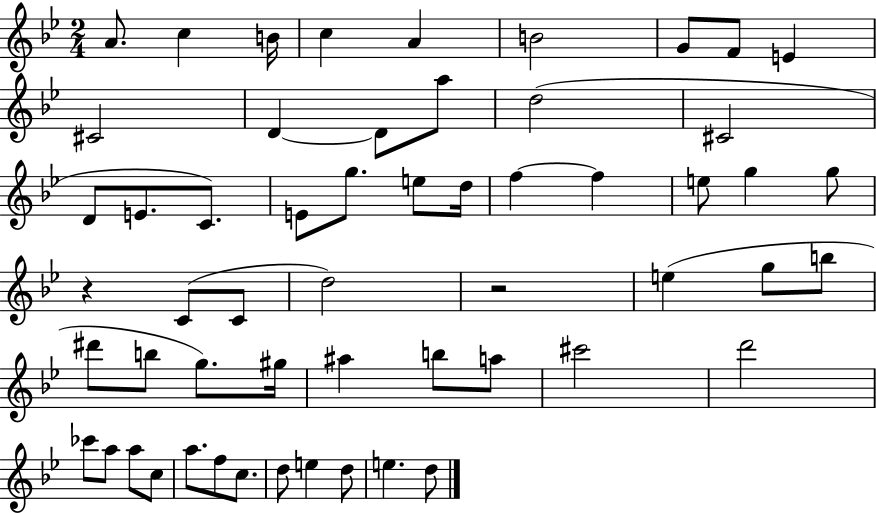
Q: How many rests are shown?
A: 2